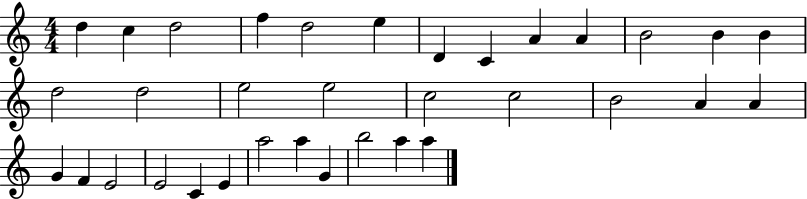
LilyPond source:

{
  \clef treble
  \numericTimeSignature
  \time 4/4
  \key c \major
  d''4 c''4 d''2 | f''4 d''2 e''4 | d'4 c'4 a'4 a'4 | b'2 b'4 b'4 | \break d''2 d''2 | e''2 e''2 | c''2 c''2 | b'2 a'4 a'4 | \break g'4 f'4 e'2 | e'2 c'4 e'4 | a''2 a''4 g'4 | b''2 a''4 a''4 | \break \bar "|."
}